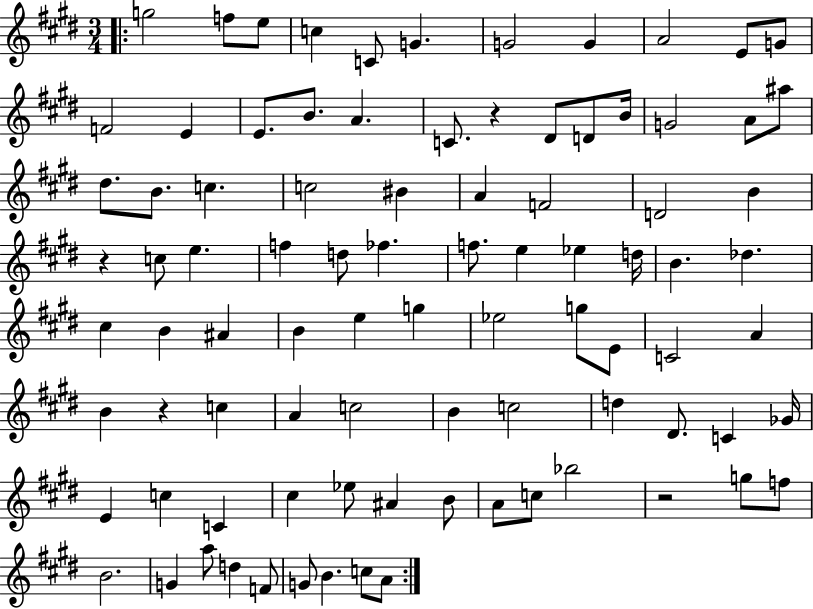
{
  \clef treble
  \numericTimeSignature
  \time 3/4
  \key e \major
  \repeat volta 2 { \bar ".|:" g''2 f''8 e''8 | c''4 c'8 g'4. | g'2 g'4 | a'2 e'8 g'8 | \break f'2 e'4 | e'8. b'8. a'4. | c'8. r4 dis'8 d'8 b'16 | g'2 a'8 ais''8 | \break dis''8. b'8. c''4. | c''2 bis'4 | a'4 f'2 | d'2 b'4 | \break r4 c''8 e''4. | f''4 d''8 fes''4. | f''8. e''4 ees''4 d''16 | b'4. des''4. | \break cis''4 b'4 ais'4 | b'4 e''4 g''4 | ees''2 g''8 e'8 | c'2 a'4 | \break b'4 r4 c''4 | a'4 c''2 | b'4 c''2 | d''4 dis'8. c'4 ges'16 | \break e'4 c''4 c'4 | cis''4 ees''8 ais'4 b'8 | a'8 c''8 bes''2 | r2 g''8 f''8 | \break b'2. | g'4 a''8 d''4 f'8 | g'8 b'4. c''8 a'8 | }
}